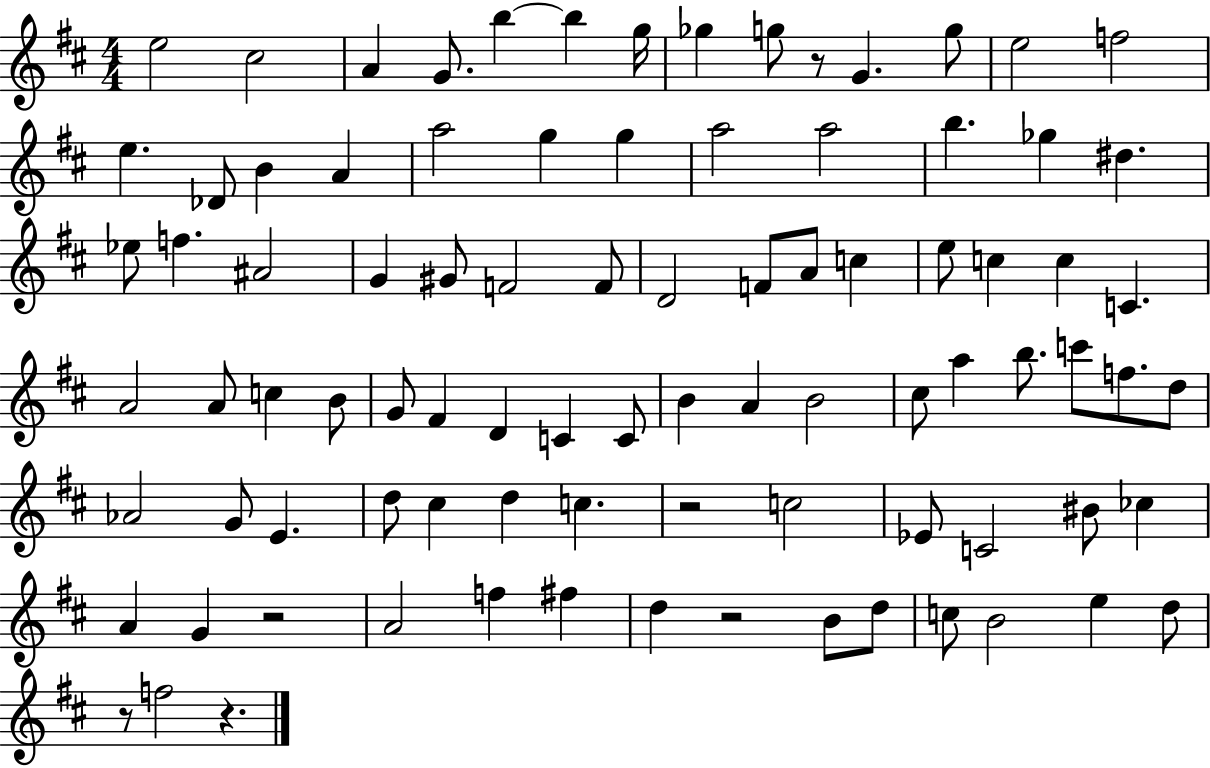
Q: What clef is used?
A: treble